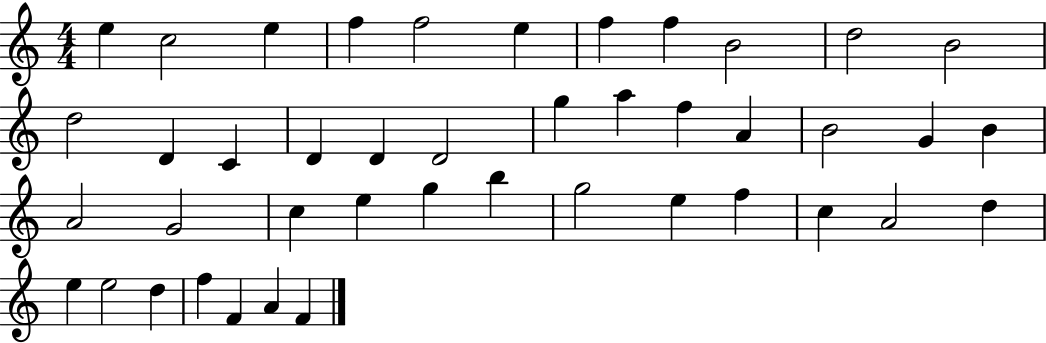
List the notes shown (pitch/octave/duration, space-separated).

E5/q C5/h E5/q F5/q F5/h E5/q F5/q F5/q B4/h D5/h B4/h D5/h D4/q C4/q D4/q D4/q D4/h G5/q A5/q F5/q A4/q B4/h G4/q B4/q A4/h G4/h C5/q E5/q G5/q B5/q G5/h E5/q F5/q C5/q A4/h D5/q E5/q E5/h D5/q F5/q F4/q A4/q F4/q